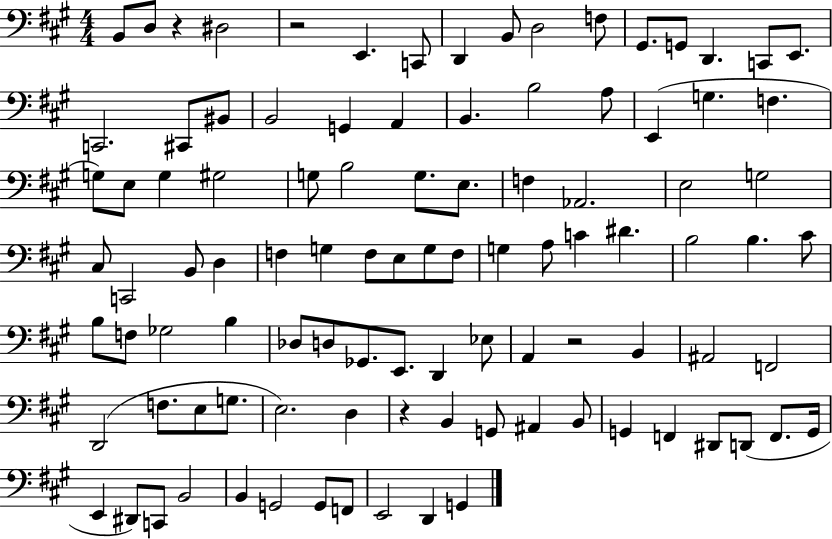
{
  \clef bass
  \numericTimeSignature
  \time 4/4
  \key a \major
  b,8 d8 r4 dis2 | r2 e,4. c,8 | d,4 b,8 d2 f8 | gis,8. g,8 d,4. c,8 e,8. | \break c,2. cis,8 bis,8 | b,2 g,4 a,4 | b,4. b2 a8 | e,4( g4. f4. | \break g8) e8 g4 gis2 | g8 b2 g8. e8. | f4 aes,2. | e2 g2 | \break cis8 c,2 b,8 d4 | f4 g4 f8 e8 g8 f8 | g4 a8 c'4 dis'4. | b2 b4. cis'8 | \break b8 f8 ges2 b4 | des8 d8 ges,8. e,8. d,4 ees8 | a,4 r2 b,4 | ais,2 f,2 | \break d,2( f8. e8 g8. | e2.) d4 | r4 b,4 g,8 ais,4 b,8 | g,4 f,4 dis,8 d,8( f,8. g,16 | \break e,4 dis,8) c,8 b,2 | b,4 g,2 g,8 f,8 | e,2 d,4 g,4 | \bar "|."
}